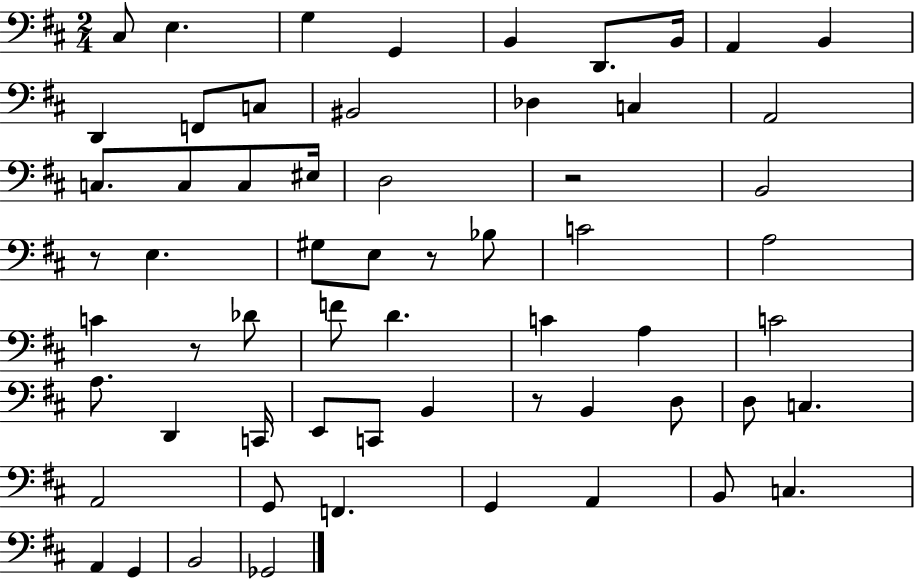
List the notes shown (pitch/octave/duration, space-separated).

C#3/e E3/q. G3/q G2/q B2/q D2/e. B2/s A2/q B2/q D2/q F2/e C3/e B#2/h Db3/q C3/q A2/h C3/e. C3/e C3/e E#3/s D3/h R/h B2/h R/e E3/q. G#3/e E3/e R/e Bb3/e C4/h A3/h C4/q R/e Db4/e F4/e D4/q. C4/q A3/q C4/h A3/e. D2/q C2/s E2/e C2/e B2/q R/e B2/q D3/e D3/e C3/q. A2/h G2/e F2/q. G2/q A2/q B2/e C3/q. A2/q G2/q B2/h Gb2/h